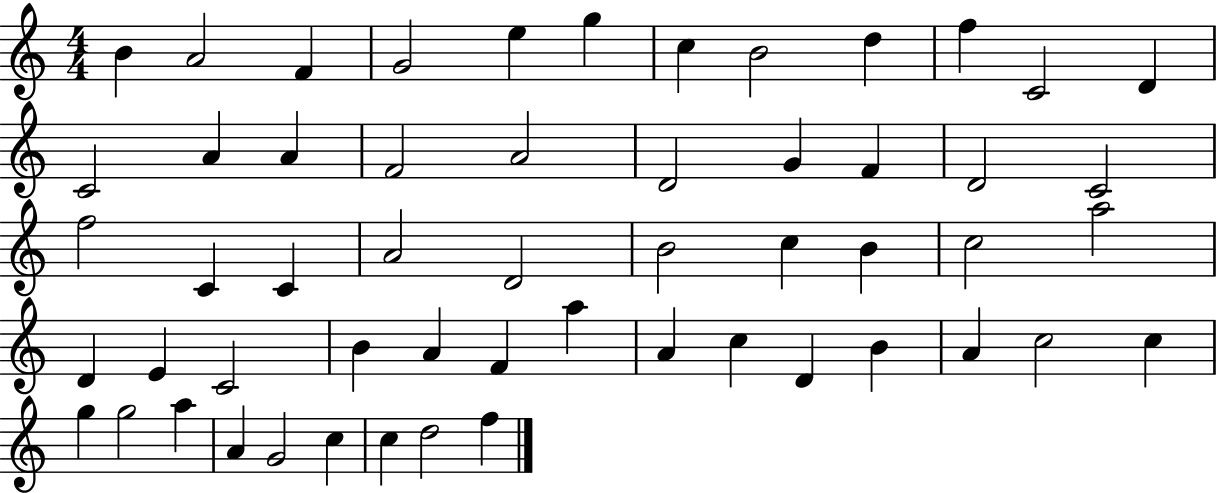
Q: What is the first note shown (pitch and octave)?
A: B4